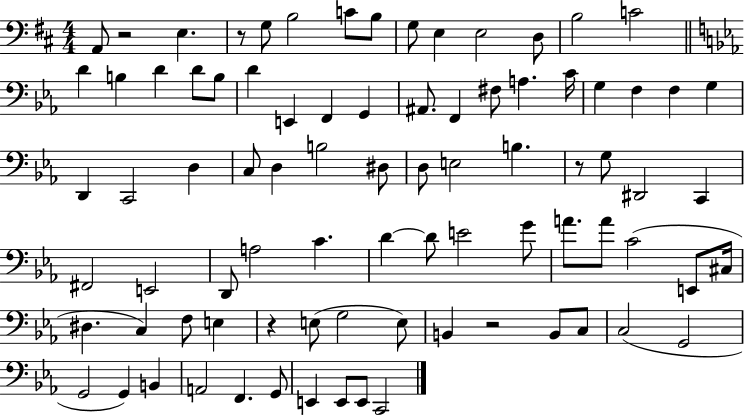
A2/e R/h E3/q. R/e G3/e B3/h C4/e B3/e G3/e E3/q E3/h D3/e B3/h C4/h D4/q B3/q D4/q D4/e B3/e D4/q E2/q F2/q G2/q A#2/e. F2/q F#3/e A3/q. C4/s G3/q F3/q F3/q G3/q D2/q C2/h D3/q C3/e D3/q B3/h D#3/e D3/e E3/h B3/q. R/e G3/e D#2/h C2/q F#2/h E2/h D2/e A3/h C4/q. D4/q D4/e E4/h G4/e A4/e. A4/e C4/h E2/e C#3/s D#3/q. C3/q F3/e E3/q R/q E3/e G3/h E3/e B2/q R/h B2/e C3/e C3/h G2/h G2/h G2/q B2/q A2/h F2/q. G2/e E2/q E2/e E2/e C2/h